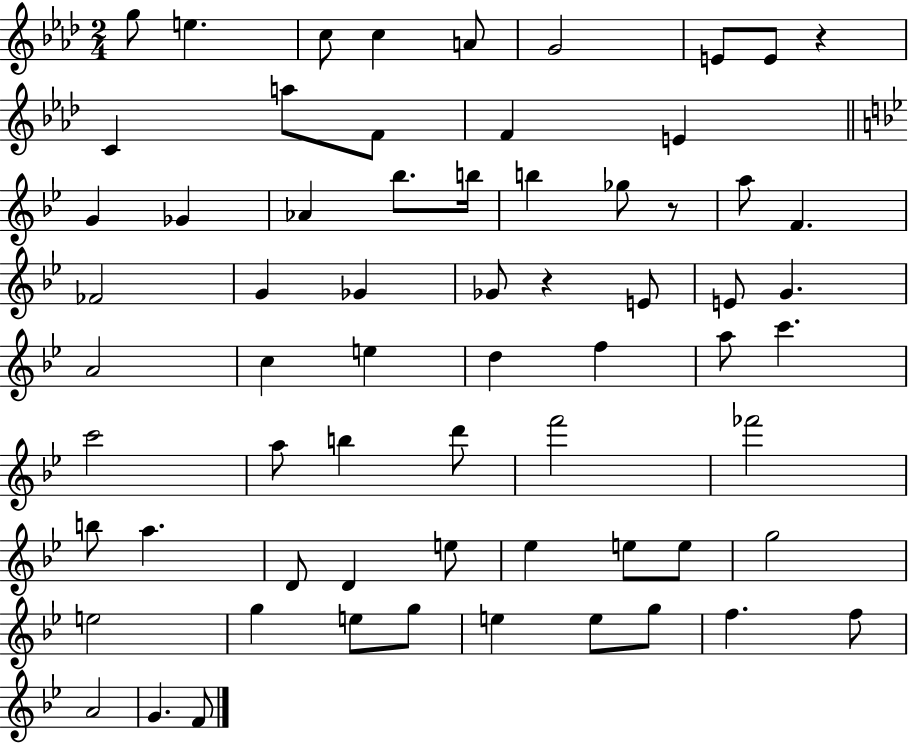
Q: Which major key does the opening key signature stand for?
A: Ab major